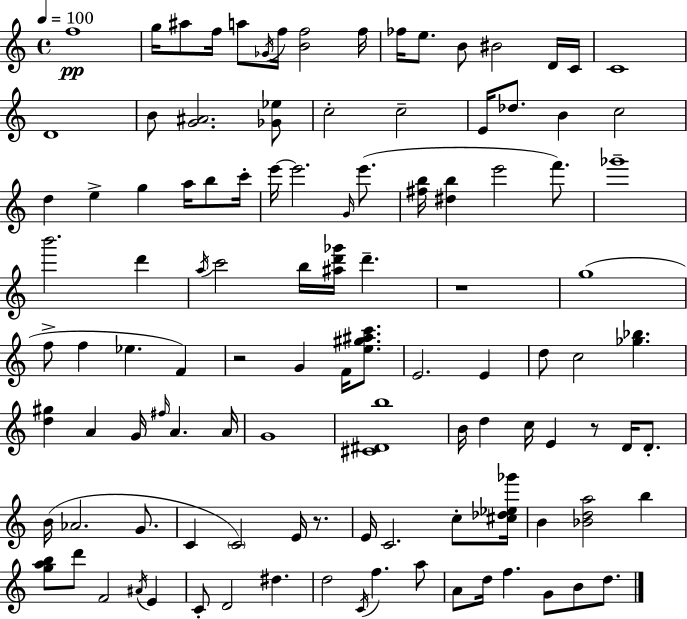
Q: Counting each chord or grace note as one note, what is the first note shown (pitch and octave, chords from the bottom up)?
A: F5